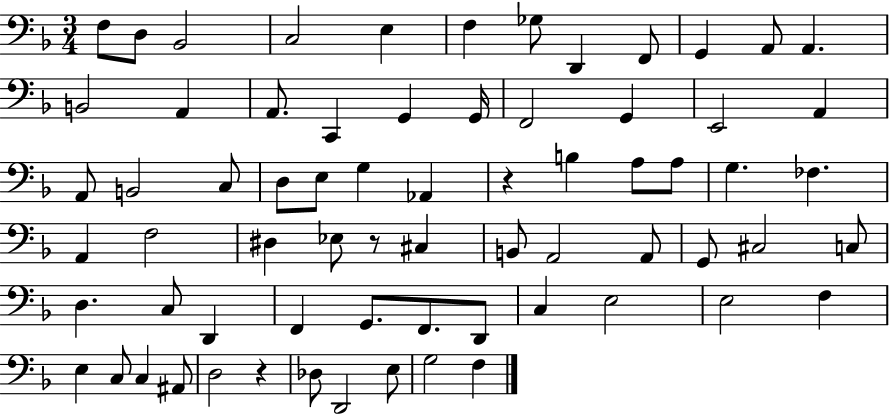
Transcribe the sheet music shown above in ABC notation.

X:1
T:
M:3/4
L:1/8
K:F clef=bass
F, D, B,,4 | C,4 E,2 | F,2 _G, D,,2 F,, | G,,2 A,, A,,3 |
=B,,4 A,,2 | A,,3/2 C,,2 G,,2 G,,/2 | F,,4 G,,2 | E,,4 A,,2 |
A,, =B,,4 C, | D, E, G,2 _A,,2 | z2 =B,2 A, A, | G,3 _F,3 |
A,,2 F,4 | ^D,2 _E, z ^C,2 | =B,, A,,4 A,, | G,, ^C,4 =C, |
D,3 C, D,,2 | F,,2 G,,3/2 F,,3/2 D,, | C,2 E,4 | E,4 F,2 |
E,2 C, C,2 ^A,, | D,4 z2 | _D, =D,,4 E, | G,4 F,2 |]